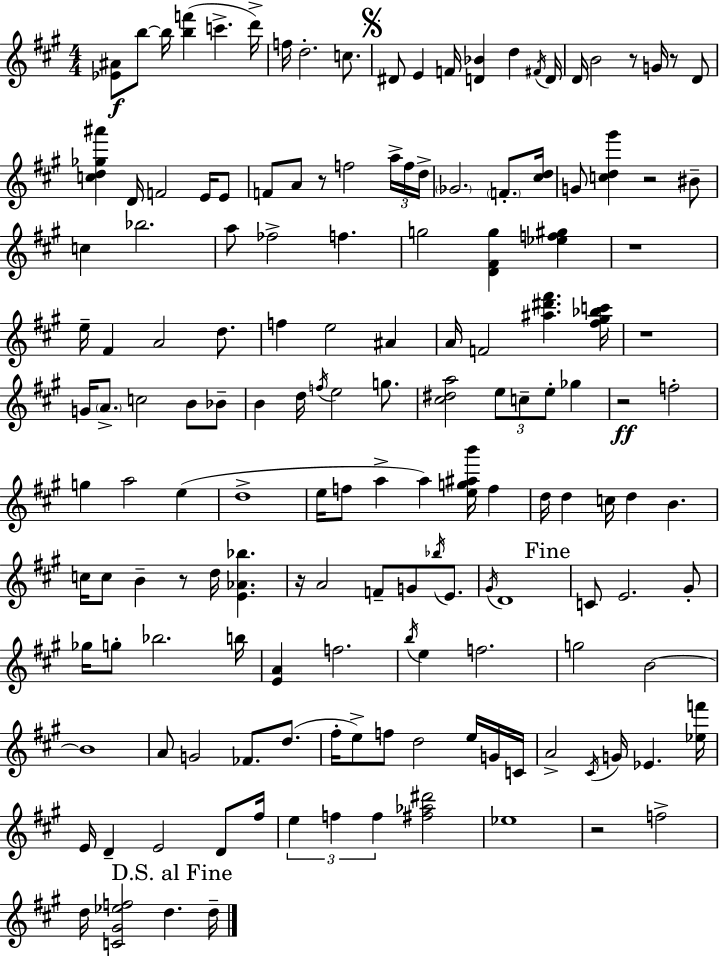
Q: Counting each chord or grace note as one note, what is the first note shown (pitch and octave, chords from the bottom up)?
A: [Eb4,A#4]